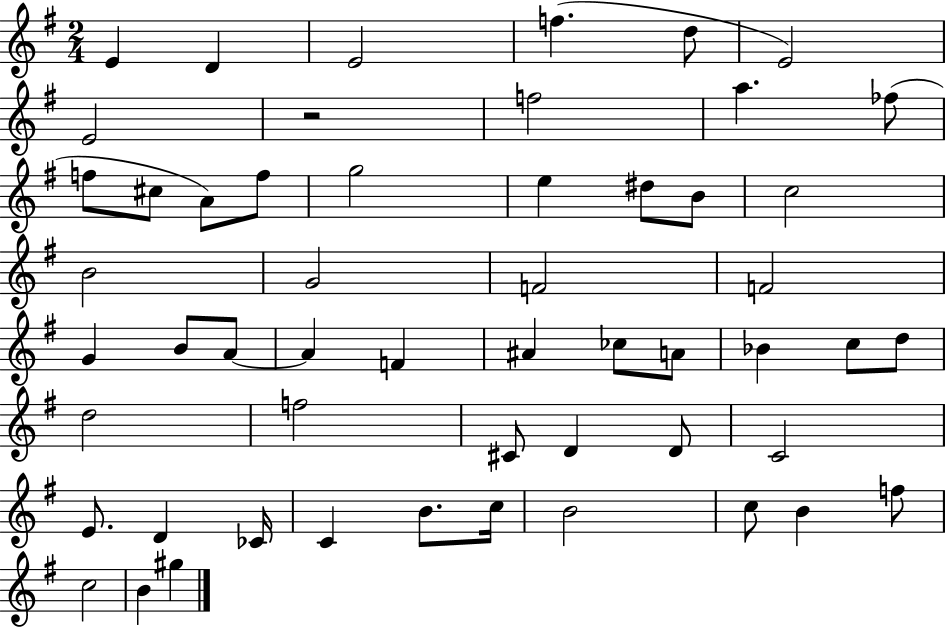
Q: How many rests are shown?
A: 1